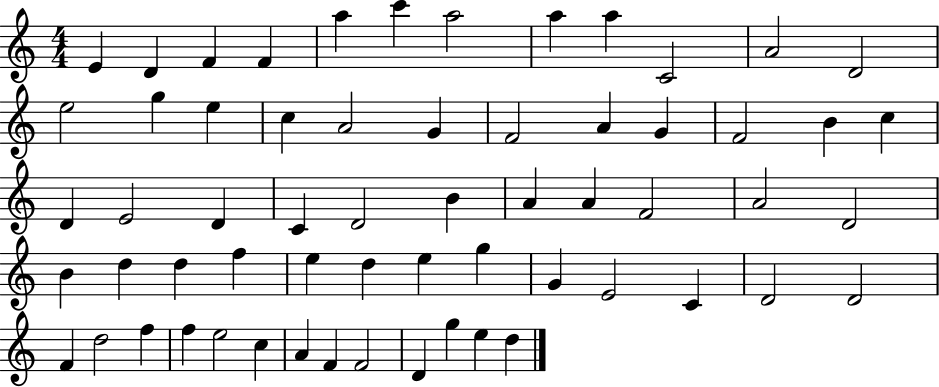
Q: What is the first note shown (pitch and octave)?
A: E4